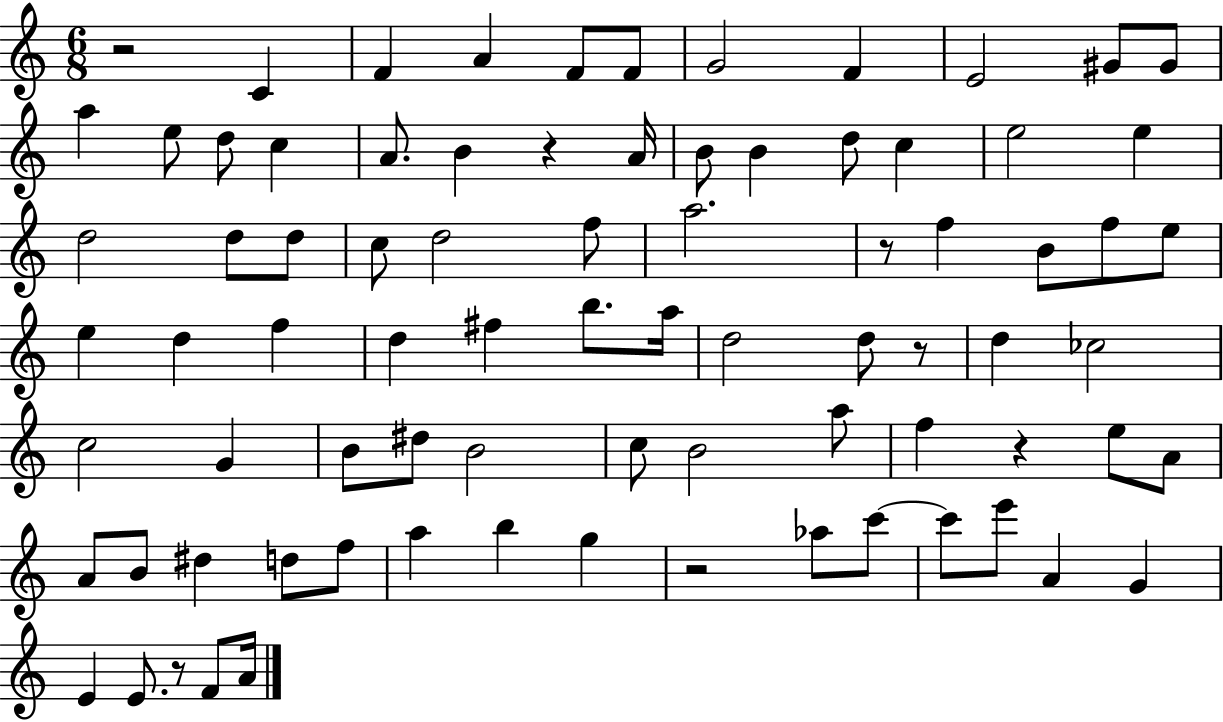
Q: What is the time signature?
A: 6/8